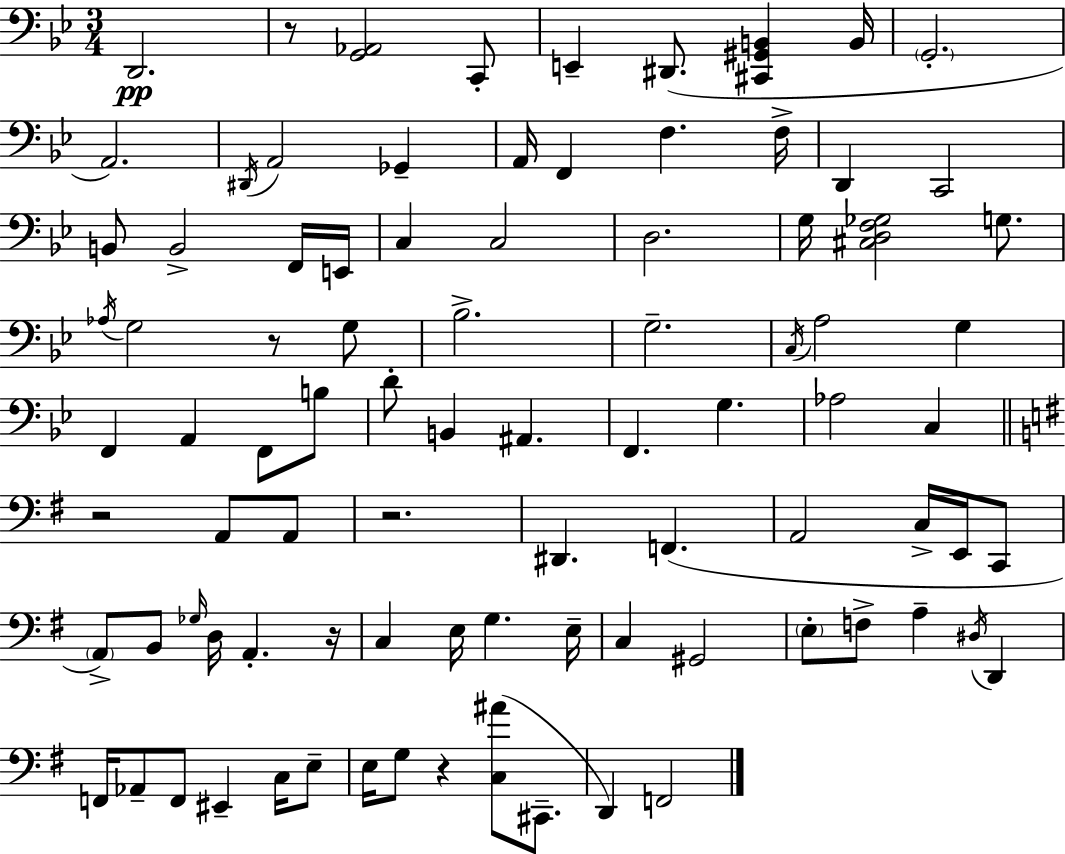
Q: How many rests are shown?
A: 6